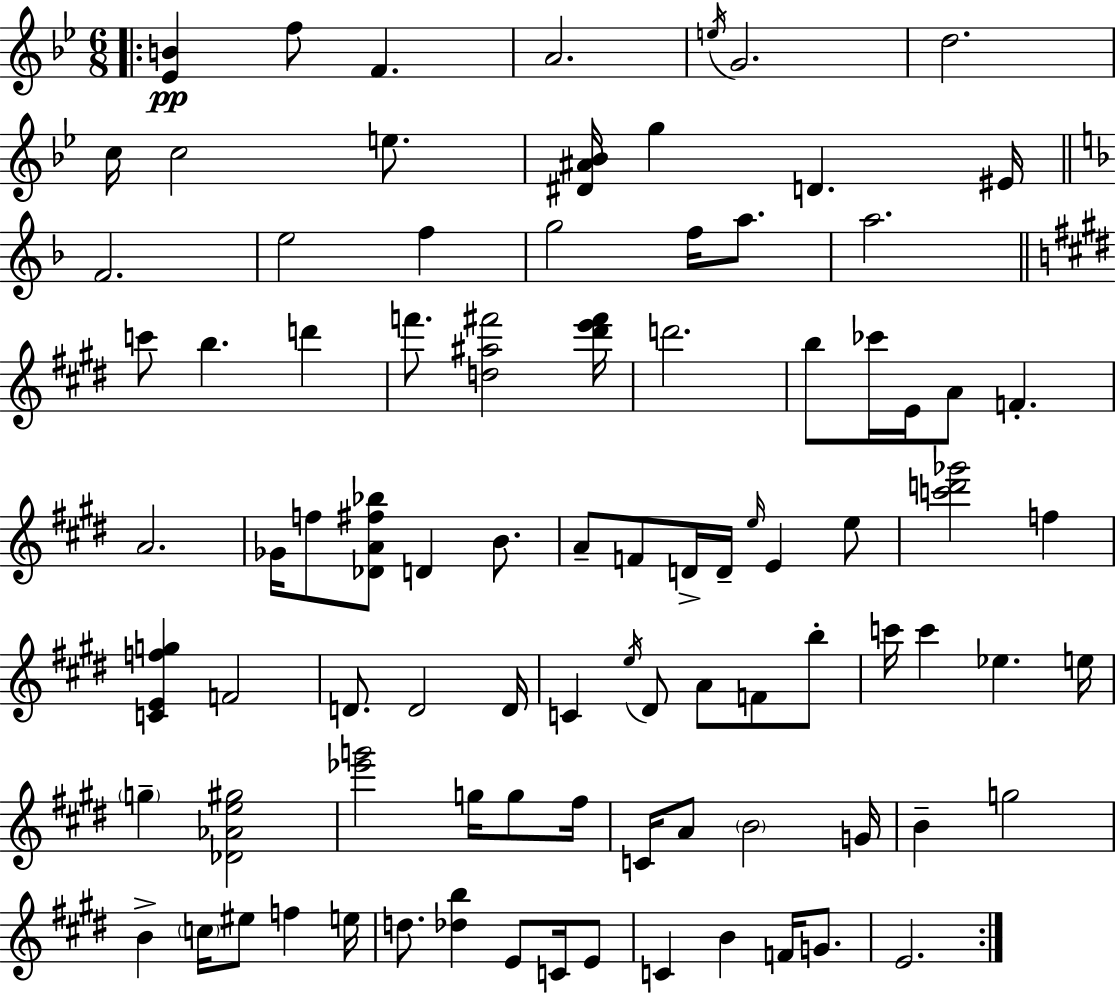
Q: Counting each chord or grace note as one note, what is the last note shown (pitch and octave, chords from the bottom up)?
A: E4